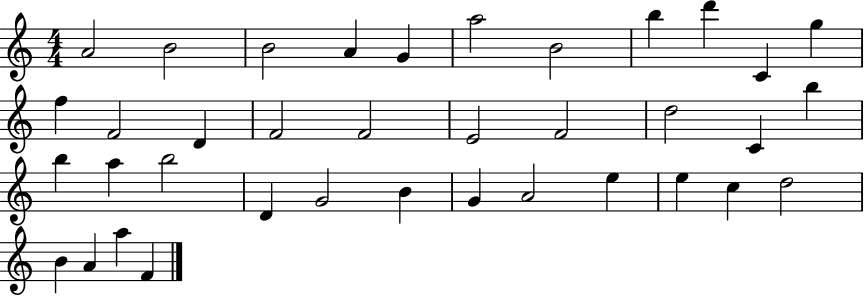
X:1
T:
M:4/4
L:1/8
K:C
A4 B4 | B4 A2 G2 | a4 B4 | b2 d'2 C2 g2 |
f2 F4 D2 | F4 F4 | E4 F4 | d4 C2 b2 |
b2 a2 b4 | D2 G4 B2 | G2 A4 e2 | e2 c2 d4 |
B2 A2 a2 F2 |]